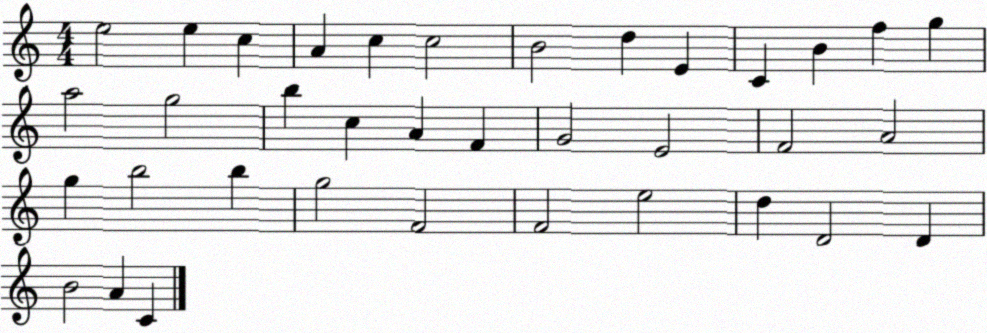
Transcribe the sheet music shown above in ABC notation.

X:1
T:
M:4/4
L:1/8
K:C
e4 e2 c2 | A2 c2 c4 | B4 d2 E2 | C2 B2 f2 g2 |
a4 g4 | b2 c2 A2 F2 | G4 E4 | F4 A4 |
g2 b4 b2 | g4 F4 | F4 e4 | d2 D4 D2 |
B4 A2 C2 |]